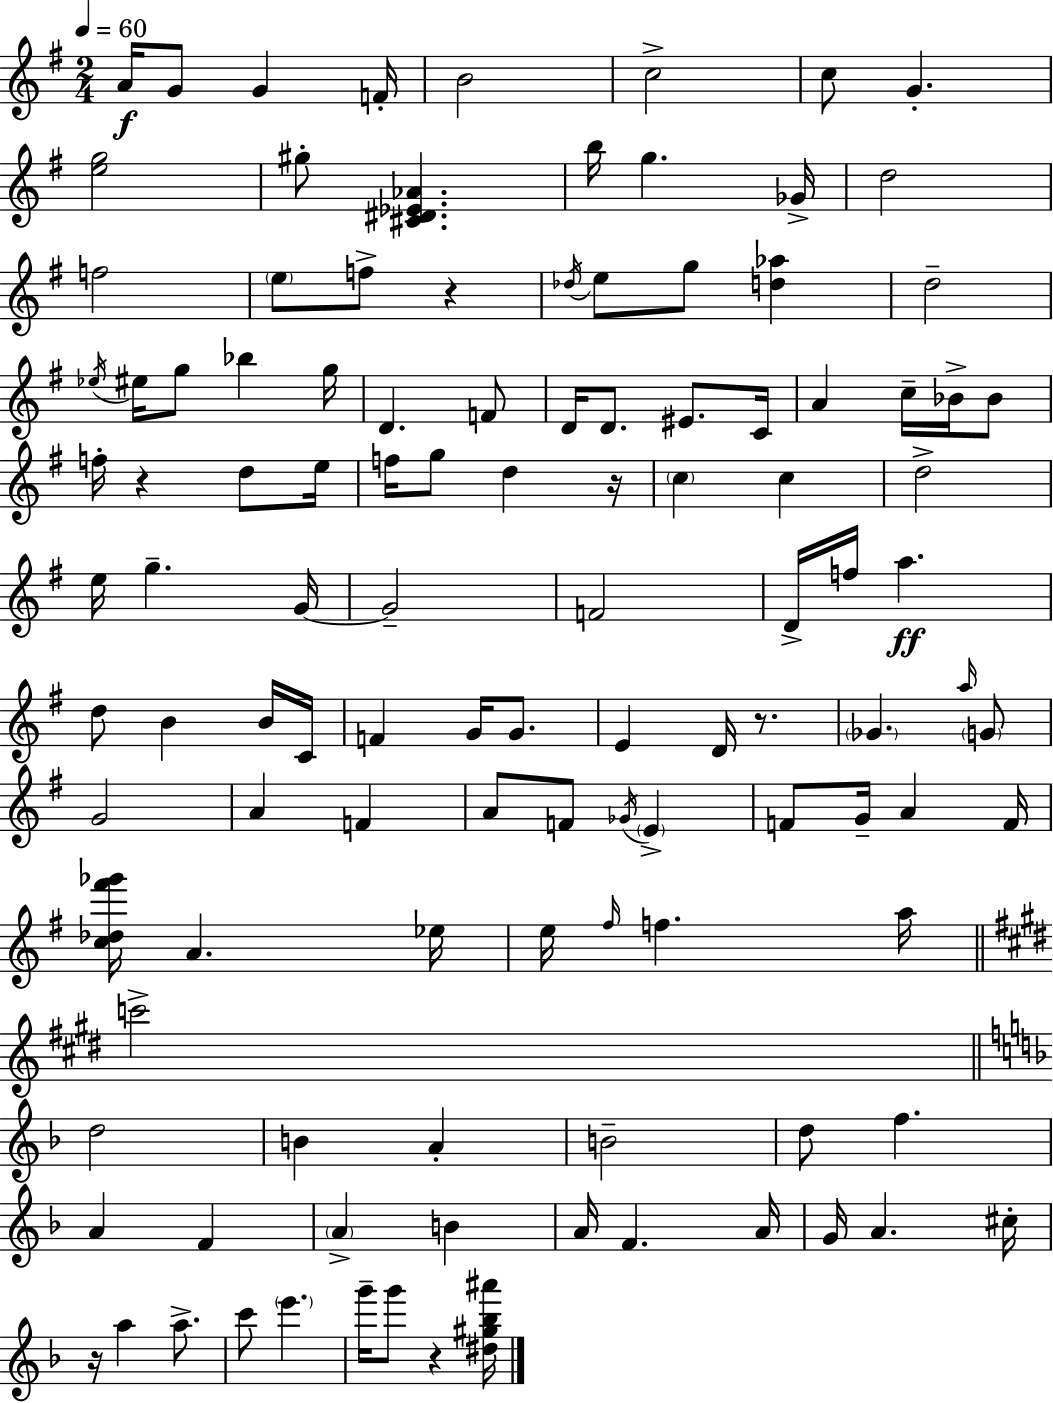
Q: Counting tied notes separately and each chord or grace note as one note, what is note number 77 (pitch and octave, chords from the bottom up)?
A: A4